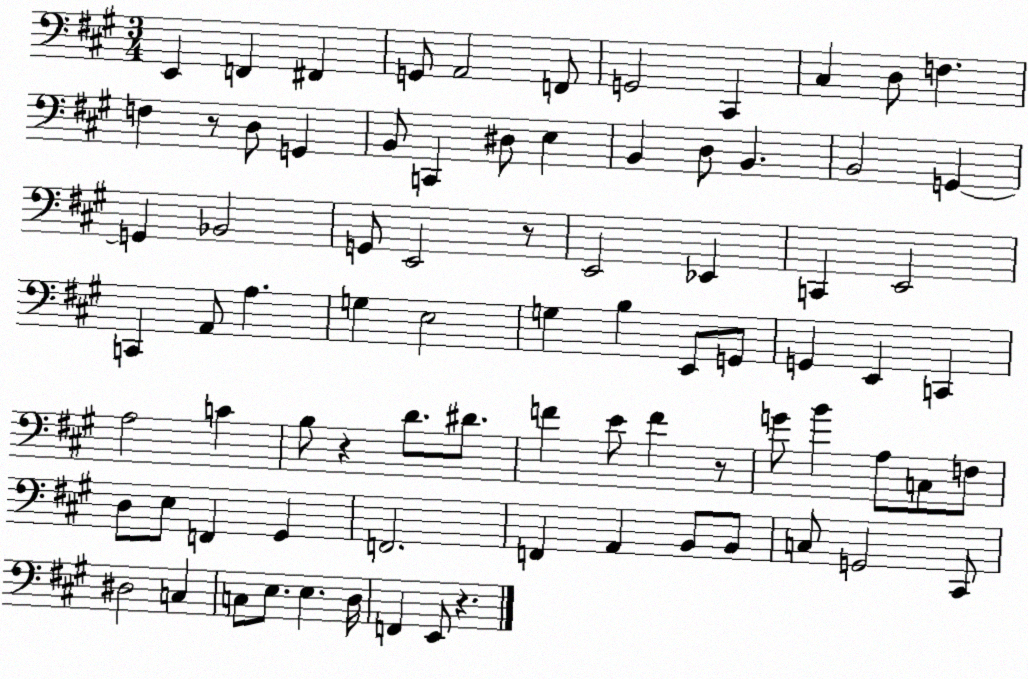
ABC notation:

X:1
T:
M:3/4
L:1/8
K:A clef=bass
E,,2 =F,,2 ^F,,2 | =G,, A,,4 =F,, | =G,,4 C,,2 | C,2 D, =F,3 |
=F,2 z D, =G,,2 | B,, =C,,2 ^D, E,2 | B,,2 D, B,,3 | B,,4 =G,,2- |
=G,,2 _B,,4 | =G,, E,,4 z | E,,4 _E,,2 | =C,,2 E,,4 |
=C,,2 A,, A,3 | =G,2 E,4 | =G,2 B,2 E,, =G,, | =G,,2 E,,2 =C,,2 |
A,4 =C2 | B, z2 D3/2 ^D3/2 | =F2 E =F2 z | =G B2 A, =C, =F, |
D, E, =F,,2 G,,2 | =F,,6 | =F,,2 A,,2 B,, B,, | =C, =G,,4 ^C,, |
^D,4 =C,2 | =C, E,3/2 E,3 D,/2 | =F,,2 E,, z3 |]